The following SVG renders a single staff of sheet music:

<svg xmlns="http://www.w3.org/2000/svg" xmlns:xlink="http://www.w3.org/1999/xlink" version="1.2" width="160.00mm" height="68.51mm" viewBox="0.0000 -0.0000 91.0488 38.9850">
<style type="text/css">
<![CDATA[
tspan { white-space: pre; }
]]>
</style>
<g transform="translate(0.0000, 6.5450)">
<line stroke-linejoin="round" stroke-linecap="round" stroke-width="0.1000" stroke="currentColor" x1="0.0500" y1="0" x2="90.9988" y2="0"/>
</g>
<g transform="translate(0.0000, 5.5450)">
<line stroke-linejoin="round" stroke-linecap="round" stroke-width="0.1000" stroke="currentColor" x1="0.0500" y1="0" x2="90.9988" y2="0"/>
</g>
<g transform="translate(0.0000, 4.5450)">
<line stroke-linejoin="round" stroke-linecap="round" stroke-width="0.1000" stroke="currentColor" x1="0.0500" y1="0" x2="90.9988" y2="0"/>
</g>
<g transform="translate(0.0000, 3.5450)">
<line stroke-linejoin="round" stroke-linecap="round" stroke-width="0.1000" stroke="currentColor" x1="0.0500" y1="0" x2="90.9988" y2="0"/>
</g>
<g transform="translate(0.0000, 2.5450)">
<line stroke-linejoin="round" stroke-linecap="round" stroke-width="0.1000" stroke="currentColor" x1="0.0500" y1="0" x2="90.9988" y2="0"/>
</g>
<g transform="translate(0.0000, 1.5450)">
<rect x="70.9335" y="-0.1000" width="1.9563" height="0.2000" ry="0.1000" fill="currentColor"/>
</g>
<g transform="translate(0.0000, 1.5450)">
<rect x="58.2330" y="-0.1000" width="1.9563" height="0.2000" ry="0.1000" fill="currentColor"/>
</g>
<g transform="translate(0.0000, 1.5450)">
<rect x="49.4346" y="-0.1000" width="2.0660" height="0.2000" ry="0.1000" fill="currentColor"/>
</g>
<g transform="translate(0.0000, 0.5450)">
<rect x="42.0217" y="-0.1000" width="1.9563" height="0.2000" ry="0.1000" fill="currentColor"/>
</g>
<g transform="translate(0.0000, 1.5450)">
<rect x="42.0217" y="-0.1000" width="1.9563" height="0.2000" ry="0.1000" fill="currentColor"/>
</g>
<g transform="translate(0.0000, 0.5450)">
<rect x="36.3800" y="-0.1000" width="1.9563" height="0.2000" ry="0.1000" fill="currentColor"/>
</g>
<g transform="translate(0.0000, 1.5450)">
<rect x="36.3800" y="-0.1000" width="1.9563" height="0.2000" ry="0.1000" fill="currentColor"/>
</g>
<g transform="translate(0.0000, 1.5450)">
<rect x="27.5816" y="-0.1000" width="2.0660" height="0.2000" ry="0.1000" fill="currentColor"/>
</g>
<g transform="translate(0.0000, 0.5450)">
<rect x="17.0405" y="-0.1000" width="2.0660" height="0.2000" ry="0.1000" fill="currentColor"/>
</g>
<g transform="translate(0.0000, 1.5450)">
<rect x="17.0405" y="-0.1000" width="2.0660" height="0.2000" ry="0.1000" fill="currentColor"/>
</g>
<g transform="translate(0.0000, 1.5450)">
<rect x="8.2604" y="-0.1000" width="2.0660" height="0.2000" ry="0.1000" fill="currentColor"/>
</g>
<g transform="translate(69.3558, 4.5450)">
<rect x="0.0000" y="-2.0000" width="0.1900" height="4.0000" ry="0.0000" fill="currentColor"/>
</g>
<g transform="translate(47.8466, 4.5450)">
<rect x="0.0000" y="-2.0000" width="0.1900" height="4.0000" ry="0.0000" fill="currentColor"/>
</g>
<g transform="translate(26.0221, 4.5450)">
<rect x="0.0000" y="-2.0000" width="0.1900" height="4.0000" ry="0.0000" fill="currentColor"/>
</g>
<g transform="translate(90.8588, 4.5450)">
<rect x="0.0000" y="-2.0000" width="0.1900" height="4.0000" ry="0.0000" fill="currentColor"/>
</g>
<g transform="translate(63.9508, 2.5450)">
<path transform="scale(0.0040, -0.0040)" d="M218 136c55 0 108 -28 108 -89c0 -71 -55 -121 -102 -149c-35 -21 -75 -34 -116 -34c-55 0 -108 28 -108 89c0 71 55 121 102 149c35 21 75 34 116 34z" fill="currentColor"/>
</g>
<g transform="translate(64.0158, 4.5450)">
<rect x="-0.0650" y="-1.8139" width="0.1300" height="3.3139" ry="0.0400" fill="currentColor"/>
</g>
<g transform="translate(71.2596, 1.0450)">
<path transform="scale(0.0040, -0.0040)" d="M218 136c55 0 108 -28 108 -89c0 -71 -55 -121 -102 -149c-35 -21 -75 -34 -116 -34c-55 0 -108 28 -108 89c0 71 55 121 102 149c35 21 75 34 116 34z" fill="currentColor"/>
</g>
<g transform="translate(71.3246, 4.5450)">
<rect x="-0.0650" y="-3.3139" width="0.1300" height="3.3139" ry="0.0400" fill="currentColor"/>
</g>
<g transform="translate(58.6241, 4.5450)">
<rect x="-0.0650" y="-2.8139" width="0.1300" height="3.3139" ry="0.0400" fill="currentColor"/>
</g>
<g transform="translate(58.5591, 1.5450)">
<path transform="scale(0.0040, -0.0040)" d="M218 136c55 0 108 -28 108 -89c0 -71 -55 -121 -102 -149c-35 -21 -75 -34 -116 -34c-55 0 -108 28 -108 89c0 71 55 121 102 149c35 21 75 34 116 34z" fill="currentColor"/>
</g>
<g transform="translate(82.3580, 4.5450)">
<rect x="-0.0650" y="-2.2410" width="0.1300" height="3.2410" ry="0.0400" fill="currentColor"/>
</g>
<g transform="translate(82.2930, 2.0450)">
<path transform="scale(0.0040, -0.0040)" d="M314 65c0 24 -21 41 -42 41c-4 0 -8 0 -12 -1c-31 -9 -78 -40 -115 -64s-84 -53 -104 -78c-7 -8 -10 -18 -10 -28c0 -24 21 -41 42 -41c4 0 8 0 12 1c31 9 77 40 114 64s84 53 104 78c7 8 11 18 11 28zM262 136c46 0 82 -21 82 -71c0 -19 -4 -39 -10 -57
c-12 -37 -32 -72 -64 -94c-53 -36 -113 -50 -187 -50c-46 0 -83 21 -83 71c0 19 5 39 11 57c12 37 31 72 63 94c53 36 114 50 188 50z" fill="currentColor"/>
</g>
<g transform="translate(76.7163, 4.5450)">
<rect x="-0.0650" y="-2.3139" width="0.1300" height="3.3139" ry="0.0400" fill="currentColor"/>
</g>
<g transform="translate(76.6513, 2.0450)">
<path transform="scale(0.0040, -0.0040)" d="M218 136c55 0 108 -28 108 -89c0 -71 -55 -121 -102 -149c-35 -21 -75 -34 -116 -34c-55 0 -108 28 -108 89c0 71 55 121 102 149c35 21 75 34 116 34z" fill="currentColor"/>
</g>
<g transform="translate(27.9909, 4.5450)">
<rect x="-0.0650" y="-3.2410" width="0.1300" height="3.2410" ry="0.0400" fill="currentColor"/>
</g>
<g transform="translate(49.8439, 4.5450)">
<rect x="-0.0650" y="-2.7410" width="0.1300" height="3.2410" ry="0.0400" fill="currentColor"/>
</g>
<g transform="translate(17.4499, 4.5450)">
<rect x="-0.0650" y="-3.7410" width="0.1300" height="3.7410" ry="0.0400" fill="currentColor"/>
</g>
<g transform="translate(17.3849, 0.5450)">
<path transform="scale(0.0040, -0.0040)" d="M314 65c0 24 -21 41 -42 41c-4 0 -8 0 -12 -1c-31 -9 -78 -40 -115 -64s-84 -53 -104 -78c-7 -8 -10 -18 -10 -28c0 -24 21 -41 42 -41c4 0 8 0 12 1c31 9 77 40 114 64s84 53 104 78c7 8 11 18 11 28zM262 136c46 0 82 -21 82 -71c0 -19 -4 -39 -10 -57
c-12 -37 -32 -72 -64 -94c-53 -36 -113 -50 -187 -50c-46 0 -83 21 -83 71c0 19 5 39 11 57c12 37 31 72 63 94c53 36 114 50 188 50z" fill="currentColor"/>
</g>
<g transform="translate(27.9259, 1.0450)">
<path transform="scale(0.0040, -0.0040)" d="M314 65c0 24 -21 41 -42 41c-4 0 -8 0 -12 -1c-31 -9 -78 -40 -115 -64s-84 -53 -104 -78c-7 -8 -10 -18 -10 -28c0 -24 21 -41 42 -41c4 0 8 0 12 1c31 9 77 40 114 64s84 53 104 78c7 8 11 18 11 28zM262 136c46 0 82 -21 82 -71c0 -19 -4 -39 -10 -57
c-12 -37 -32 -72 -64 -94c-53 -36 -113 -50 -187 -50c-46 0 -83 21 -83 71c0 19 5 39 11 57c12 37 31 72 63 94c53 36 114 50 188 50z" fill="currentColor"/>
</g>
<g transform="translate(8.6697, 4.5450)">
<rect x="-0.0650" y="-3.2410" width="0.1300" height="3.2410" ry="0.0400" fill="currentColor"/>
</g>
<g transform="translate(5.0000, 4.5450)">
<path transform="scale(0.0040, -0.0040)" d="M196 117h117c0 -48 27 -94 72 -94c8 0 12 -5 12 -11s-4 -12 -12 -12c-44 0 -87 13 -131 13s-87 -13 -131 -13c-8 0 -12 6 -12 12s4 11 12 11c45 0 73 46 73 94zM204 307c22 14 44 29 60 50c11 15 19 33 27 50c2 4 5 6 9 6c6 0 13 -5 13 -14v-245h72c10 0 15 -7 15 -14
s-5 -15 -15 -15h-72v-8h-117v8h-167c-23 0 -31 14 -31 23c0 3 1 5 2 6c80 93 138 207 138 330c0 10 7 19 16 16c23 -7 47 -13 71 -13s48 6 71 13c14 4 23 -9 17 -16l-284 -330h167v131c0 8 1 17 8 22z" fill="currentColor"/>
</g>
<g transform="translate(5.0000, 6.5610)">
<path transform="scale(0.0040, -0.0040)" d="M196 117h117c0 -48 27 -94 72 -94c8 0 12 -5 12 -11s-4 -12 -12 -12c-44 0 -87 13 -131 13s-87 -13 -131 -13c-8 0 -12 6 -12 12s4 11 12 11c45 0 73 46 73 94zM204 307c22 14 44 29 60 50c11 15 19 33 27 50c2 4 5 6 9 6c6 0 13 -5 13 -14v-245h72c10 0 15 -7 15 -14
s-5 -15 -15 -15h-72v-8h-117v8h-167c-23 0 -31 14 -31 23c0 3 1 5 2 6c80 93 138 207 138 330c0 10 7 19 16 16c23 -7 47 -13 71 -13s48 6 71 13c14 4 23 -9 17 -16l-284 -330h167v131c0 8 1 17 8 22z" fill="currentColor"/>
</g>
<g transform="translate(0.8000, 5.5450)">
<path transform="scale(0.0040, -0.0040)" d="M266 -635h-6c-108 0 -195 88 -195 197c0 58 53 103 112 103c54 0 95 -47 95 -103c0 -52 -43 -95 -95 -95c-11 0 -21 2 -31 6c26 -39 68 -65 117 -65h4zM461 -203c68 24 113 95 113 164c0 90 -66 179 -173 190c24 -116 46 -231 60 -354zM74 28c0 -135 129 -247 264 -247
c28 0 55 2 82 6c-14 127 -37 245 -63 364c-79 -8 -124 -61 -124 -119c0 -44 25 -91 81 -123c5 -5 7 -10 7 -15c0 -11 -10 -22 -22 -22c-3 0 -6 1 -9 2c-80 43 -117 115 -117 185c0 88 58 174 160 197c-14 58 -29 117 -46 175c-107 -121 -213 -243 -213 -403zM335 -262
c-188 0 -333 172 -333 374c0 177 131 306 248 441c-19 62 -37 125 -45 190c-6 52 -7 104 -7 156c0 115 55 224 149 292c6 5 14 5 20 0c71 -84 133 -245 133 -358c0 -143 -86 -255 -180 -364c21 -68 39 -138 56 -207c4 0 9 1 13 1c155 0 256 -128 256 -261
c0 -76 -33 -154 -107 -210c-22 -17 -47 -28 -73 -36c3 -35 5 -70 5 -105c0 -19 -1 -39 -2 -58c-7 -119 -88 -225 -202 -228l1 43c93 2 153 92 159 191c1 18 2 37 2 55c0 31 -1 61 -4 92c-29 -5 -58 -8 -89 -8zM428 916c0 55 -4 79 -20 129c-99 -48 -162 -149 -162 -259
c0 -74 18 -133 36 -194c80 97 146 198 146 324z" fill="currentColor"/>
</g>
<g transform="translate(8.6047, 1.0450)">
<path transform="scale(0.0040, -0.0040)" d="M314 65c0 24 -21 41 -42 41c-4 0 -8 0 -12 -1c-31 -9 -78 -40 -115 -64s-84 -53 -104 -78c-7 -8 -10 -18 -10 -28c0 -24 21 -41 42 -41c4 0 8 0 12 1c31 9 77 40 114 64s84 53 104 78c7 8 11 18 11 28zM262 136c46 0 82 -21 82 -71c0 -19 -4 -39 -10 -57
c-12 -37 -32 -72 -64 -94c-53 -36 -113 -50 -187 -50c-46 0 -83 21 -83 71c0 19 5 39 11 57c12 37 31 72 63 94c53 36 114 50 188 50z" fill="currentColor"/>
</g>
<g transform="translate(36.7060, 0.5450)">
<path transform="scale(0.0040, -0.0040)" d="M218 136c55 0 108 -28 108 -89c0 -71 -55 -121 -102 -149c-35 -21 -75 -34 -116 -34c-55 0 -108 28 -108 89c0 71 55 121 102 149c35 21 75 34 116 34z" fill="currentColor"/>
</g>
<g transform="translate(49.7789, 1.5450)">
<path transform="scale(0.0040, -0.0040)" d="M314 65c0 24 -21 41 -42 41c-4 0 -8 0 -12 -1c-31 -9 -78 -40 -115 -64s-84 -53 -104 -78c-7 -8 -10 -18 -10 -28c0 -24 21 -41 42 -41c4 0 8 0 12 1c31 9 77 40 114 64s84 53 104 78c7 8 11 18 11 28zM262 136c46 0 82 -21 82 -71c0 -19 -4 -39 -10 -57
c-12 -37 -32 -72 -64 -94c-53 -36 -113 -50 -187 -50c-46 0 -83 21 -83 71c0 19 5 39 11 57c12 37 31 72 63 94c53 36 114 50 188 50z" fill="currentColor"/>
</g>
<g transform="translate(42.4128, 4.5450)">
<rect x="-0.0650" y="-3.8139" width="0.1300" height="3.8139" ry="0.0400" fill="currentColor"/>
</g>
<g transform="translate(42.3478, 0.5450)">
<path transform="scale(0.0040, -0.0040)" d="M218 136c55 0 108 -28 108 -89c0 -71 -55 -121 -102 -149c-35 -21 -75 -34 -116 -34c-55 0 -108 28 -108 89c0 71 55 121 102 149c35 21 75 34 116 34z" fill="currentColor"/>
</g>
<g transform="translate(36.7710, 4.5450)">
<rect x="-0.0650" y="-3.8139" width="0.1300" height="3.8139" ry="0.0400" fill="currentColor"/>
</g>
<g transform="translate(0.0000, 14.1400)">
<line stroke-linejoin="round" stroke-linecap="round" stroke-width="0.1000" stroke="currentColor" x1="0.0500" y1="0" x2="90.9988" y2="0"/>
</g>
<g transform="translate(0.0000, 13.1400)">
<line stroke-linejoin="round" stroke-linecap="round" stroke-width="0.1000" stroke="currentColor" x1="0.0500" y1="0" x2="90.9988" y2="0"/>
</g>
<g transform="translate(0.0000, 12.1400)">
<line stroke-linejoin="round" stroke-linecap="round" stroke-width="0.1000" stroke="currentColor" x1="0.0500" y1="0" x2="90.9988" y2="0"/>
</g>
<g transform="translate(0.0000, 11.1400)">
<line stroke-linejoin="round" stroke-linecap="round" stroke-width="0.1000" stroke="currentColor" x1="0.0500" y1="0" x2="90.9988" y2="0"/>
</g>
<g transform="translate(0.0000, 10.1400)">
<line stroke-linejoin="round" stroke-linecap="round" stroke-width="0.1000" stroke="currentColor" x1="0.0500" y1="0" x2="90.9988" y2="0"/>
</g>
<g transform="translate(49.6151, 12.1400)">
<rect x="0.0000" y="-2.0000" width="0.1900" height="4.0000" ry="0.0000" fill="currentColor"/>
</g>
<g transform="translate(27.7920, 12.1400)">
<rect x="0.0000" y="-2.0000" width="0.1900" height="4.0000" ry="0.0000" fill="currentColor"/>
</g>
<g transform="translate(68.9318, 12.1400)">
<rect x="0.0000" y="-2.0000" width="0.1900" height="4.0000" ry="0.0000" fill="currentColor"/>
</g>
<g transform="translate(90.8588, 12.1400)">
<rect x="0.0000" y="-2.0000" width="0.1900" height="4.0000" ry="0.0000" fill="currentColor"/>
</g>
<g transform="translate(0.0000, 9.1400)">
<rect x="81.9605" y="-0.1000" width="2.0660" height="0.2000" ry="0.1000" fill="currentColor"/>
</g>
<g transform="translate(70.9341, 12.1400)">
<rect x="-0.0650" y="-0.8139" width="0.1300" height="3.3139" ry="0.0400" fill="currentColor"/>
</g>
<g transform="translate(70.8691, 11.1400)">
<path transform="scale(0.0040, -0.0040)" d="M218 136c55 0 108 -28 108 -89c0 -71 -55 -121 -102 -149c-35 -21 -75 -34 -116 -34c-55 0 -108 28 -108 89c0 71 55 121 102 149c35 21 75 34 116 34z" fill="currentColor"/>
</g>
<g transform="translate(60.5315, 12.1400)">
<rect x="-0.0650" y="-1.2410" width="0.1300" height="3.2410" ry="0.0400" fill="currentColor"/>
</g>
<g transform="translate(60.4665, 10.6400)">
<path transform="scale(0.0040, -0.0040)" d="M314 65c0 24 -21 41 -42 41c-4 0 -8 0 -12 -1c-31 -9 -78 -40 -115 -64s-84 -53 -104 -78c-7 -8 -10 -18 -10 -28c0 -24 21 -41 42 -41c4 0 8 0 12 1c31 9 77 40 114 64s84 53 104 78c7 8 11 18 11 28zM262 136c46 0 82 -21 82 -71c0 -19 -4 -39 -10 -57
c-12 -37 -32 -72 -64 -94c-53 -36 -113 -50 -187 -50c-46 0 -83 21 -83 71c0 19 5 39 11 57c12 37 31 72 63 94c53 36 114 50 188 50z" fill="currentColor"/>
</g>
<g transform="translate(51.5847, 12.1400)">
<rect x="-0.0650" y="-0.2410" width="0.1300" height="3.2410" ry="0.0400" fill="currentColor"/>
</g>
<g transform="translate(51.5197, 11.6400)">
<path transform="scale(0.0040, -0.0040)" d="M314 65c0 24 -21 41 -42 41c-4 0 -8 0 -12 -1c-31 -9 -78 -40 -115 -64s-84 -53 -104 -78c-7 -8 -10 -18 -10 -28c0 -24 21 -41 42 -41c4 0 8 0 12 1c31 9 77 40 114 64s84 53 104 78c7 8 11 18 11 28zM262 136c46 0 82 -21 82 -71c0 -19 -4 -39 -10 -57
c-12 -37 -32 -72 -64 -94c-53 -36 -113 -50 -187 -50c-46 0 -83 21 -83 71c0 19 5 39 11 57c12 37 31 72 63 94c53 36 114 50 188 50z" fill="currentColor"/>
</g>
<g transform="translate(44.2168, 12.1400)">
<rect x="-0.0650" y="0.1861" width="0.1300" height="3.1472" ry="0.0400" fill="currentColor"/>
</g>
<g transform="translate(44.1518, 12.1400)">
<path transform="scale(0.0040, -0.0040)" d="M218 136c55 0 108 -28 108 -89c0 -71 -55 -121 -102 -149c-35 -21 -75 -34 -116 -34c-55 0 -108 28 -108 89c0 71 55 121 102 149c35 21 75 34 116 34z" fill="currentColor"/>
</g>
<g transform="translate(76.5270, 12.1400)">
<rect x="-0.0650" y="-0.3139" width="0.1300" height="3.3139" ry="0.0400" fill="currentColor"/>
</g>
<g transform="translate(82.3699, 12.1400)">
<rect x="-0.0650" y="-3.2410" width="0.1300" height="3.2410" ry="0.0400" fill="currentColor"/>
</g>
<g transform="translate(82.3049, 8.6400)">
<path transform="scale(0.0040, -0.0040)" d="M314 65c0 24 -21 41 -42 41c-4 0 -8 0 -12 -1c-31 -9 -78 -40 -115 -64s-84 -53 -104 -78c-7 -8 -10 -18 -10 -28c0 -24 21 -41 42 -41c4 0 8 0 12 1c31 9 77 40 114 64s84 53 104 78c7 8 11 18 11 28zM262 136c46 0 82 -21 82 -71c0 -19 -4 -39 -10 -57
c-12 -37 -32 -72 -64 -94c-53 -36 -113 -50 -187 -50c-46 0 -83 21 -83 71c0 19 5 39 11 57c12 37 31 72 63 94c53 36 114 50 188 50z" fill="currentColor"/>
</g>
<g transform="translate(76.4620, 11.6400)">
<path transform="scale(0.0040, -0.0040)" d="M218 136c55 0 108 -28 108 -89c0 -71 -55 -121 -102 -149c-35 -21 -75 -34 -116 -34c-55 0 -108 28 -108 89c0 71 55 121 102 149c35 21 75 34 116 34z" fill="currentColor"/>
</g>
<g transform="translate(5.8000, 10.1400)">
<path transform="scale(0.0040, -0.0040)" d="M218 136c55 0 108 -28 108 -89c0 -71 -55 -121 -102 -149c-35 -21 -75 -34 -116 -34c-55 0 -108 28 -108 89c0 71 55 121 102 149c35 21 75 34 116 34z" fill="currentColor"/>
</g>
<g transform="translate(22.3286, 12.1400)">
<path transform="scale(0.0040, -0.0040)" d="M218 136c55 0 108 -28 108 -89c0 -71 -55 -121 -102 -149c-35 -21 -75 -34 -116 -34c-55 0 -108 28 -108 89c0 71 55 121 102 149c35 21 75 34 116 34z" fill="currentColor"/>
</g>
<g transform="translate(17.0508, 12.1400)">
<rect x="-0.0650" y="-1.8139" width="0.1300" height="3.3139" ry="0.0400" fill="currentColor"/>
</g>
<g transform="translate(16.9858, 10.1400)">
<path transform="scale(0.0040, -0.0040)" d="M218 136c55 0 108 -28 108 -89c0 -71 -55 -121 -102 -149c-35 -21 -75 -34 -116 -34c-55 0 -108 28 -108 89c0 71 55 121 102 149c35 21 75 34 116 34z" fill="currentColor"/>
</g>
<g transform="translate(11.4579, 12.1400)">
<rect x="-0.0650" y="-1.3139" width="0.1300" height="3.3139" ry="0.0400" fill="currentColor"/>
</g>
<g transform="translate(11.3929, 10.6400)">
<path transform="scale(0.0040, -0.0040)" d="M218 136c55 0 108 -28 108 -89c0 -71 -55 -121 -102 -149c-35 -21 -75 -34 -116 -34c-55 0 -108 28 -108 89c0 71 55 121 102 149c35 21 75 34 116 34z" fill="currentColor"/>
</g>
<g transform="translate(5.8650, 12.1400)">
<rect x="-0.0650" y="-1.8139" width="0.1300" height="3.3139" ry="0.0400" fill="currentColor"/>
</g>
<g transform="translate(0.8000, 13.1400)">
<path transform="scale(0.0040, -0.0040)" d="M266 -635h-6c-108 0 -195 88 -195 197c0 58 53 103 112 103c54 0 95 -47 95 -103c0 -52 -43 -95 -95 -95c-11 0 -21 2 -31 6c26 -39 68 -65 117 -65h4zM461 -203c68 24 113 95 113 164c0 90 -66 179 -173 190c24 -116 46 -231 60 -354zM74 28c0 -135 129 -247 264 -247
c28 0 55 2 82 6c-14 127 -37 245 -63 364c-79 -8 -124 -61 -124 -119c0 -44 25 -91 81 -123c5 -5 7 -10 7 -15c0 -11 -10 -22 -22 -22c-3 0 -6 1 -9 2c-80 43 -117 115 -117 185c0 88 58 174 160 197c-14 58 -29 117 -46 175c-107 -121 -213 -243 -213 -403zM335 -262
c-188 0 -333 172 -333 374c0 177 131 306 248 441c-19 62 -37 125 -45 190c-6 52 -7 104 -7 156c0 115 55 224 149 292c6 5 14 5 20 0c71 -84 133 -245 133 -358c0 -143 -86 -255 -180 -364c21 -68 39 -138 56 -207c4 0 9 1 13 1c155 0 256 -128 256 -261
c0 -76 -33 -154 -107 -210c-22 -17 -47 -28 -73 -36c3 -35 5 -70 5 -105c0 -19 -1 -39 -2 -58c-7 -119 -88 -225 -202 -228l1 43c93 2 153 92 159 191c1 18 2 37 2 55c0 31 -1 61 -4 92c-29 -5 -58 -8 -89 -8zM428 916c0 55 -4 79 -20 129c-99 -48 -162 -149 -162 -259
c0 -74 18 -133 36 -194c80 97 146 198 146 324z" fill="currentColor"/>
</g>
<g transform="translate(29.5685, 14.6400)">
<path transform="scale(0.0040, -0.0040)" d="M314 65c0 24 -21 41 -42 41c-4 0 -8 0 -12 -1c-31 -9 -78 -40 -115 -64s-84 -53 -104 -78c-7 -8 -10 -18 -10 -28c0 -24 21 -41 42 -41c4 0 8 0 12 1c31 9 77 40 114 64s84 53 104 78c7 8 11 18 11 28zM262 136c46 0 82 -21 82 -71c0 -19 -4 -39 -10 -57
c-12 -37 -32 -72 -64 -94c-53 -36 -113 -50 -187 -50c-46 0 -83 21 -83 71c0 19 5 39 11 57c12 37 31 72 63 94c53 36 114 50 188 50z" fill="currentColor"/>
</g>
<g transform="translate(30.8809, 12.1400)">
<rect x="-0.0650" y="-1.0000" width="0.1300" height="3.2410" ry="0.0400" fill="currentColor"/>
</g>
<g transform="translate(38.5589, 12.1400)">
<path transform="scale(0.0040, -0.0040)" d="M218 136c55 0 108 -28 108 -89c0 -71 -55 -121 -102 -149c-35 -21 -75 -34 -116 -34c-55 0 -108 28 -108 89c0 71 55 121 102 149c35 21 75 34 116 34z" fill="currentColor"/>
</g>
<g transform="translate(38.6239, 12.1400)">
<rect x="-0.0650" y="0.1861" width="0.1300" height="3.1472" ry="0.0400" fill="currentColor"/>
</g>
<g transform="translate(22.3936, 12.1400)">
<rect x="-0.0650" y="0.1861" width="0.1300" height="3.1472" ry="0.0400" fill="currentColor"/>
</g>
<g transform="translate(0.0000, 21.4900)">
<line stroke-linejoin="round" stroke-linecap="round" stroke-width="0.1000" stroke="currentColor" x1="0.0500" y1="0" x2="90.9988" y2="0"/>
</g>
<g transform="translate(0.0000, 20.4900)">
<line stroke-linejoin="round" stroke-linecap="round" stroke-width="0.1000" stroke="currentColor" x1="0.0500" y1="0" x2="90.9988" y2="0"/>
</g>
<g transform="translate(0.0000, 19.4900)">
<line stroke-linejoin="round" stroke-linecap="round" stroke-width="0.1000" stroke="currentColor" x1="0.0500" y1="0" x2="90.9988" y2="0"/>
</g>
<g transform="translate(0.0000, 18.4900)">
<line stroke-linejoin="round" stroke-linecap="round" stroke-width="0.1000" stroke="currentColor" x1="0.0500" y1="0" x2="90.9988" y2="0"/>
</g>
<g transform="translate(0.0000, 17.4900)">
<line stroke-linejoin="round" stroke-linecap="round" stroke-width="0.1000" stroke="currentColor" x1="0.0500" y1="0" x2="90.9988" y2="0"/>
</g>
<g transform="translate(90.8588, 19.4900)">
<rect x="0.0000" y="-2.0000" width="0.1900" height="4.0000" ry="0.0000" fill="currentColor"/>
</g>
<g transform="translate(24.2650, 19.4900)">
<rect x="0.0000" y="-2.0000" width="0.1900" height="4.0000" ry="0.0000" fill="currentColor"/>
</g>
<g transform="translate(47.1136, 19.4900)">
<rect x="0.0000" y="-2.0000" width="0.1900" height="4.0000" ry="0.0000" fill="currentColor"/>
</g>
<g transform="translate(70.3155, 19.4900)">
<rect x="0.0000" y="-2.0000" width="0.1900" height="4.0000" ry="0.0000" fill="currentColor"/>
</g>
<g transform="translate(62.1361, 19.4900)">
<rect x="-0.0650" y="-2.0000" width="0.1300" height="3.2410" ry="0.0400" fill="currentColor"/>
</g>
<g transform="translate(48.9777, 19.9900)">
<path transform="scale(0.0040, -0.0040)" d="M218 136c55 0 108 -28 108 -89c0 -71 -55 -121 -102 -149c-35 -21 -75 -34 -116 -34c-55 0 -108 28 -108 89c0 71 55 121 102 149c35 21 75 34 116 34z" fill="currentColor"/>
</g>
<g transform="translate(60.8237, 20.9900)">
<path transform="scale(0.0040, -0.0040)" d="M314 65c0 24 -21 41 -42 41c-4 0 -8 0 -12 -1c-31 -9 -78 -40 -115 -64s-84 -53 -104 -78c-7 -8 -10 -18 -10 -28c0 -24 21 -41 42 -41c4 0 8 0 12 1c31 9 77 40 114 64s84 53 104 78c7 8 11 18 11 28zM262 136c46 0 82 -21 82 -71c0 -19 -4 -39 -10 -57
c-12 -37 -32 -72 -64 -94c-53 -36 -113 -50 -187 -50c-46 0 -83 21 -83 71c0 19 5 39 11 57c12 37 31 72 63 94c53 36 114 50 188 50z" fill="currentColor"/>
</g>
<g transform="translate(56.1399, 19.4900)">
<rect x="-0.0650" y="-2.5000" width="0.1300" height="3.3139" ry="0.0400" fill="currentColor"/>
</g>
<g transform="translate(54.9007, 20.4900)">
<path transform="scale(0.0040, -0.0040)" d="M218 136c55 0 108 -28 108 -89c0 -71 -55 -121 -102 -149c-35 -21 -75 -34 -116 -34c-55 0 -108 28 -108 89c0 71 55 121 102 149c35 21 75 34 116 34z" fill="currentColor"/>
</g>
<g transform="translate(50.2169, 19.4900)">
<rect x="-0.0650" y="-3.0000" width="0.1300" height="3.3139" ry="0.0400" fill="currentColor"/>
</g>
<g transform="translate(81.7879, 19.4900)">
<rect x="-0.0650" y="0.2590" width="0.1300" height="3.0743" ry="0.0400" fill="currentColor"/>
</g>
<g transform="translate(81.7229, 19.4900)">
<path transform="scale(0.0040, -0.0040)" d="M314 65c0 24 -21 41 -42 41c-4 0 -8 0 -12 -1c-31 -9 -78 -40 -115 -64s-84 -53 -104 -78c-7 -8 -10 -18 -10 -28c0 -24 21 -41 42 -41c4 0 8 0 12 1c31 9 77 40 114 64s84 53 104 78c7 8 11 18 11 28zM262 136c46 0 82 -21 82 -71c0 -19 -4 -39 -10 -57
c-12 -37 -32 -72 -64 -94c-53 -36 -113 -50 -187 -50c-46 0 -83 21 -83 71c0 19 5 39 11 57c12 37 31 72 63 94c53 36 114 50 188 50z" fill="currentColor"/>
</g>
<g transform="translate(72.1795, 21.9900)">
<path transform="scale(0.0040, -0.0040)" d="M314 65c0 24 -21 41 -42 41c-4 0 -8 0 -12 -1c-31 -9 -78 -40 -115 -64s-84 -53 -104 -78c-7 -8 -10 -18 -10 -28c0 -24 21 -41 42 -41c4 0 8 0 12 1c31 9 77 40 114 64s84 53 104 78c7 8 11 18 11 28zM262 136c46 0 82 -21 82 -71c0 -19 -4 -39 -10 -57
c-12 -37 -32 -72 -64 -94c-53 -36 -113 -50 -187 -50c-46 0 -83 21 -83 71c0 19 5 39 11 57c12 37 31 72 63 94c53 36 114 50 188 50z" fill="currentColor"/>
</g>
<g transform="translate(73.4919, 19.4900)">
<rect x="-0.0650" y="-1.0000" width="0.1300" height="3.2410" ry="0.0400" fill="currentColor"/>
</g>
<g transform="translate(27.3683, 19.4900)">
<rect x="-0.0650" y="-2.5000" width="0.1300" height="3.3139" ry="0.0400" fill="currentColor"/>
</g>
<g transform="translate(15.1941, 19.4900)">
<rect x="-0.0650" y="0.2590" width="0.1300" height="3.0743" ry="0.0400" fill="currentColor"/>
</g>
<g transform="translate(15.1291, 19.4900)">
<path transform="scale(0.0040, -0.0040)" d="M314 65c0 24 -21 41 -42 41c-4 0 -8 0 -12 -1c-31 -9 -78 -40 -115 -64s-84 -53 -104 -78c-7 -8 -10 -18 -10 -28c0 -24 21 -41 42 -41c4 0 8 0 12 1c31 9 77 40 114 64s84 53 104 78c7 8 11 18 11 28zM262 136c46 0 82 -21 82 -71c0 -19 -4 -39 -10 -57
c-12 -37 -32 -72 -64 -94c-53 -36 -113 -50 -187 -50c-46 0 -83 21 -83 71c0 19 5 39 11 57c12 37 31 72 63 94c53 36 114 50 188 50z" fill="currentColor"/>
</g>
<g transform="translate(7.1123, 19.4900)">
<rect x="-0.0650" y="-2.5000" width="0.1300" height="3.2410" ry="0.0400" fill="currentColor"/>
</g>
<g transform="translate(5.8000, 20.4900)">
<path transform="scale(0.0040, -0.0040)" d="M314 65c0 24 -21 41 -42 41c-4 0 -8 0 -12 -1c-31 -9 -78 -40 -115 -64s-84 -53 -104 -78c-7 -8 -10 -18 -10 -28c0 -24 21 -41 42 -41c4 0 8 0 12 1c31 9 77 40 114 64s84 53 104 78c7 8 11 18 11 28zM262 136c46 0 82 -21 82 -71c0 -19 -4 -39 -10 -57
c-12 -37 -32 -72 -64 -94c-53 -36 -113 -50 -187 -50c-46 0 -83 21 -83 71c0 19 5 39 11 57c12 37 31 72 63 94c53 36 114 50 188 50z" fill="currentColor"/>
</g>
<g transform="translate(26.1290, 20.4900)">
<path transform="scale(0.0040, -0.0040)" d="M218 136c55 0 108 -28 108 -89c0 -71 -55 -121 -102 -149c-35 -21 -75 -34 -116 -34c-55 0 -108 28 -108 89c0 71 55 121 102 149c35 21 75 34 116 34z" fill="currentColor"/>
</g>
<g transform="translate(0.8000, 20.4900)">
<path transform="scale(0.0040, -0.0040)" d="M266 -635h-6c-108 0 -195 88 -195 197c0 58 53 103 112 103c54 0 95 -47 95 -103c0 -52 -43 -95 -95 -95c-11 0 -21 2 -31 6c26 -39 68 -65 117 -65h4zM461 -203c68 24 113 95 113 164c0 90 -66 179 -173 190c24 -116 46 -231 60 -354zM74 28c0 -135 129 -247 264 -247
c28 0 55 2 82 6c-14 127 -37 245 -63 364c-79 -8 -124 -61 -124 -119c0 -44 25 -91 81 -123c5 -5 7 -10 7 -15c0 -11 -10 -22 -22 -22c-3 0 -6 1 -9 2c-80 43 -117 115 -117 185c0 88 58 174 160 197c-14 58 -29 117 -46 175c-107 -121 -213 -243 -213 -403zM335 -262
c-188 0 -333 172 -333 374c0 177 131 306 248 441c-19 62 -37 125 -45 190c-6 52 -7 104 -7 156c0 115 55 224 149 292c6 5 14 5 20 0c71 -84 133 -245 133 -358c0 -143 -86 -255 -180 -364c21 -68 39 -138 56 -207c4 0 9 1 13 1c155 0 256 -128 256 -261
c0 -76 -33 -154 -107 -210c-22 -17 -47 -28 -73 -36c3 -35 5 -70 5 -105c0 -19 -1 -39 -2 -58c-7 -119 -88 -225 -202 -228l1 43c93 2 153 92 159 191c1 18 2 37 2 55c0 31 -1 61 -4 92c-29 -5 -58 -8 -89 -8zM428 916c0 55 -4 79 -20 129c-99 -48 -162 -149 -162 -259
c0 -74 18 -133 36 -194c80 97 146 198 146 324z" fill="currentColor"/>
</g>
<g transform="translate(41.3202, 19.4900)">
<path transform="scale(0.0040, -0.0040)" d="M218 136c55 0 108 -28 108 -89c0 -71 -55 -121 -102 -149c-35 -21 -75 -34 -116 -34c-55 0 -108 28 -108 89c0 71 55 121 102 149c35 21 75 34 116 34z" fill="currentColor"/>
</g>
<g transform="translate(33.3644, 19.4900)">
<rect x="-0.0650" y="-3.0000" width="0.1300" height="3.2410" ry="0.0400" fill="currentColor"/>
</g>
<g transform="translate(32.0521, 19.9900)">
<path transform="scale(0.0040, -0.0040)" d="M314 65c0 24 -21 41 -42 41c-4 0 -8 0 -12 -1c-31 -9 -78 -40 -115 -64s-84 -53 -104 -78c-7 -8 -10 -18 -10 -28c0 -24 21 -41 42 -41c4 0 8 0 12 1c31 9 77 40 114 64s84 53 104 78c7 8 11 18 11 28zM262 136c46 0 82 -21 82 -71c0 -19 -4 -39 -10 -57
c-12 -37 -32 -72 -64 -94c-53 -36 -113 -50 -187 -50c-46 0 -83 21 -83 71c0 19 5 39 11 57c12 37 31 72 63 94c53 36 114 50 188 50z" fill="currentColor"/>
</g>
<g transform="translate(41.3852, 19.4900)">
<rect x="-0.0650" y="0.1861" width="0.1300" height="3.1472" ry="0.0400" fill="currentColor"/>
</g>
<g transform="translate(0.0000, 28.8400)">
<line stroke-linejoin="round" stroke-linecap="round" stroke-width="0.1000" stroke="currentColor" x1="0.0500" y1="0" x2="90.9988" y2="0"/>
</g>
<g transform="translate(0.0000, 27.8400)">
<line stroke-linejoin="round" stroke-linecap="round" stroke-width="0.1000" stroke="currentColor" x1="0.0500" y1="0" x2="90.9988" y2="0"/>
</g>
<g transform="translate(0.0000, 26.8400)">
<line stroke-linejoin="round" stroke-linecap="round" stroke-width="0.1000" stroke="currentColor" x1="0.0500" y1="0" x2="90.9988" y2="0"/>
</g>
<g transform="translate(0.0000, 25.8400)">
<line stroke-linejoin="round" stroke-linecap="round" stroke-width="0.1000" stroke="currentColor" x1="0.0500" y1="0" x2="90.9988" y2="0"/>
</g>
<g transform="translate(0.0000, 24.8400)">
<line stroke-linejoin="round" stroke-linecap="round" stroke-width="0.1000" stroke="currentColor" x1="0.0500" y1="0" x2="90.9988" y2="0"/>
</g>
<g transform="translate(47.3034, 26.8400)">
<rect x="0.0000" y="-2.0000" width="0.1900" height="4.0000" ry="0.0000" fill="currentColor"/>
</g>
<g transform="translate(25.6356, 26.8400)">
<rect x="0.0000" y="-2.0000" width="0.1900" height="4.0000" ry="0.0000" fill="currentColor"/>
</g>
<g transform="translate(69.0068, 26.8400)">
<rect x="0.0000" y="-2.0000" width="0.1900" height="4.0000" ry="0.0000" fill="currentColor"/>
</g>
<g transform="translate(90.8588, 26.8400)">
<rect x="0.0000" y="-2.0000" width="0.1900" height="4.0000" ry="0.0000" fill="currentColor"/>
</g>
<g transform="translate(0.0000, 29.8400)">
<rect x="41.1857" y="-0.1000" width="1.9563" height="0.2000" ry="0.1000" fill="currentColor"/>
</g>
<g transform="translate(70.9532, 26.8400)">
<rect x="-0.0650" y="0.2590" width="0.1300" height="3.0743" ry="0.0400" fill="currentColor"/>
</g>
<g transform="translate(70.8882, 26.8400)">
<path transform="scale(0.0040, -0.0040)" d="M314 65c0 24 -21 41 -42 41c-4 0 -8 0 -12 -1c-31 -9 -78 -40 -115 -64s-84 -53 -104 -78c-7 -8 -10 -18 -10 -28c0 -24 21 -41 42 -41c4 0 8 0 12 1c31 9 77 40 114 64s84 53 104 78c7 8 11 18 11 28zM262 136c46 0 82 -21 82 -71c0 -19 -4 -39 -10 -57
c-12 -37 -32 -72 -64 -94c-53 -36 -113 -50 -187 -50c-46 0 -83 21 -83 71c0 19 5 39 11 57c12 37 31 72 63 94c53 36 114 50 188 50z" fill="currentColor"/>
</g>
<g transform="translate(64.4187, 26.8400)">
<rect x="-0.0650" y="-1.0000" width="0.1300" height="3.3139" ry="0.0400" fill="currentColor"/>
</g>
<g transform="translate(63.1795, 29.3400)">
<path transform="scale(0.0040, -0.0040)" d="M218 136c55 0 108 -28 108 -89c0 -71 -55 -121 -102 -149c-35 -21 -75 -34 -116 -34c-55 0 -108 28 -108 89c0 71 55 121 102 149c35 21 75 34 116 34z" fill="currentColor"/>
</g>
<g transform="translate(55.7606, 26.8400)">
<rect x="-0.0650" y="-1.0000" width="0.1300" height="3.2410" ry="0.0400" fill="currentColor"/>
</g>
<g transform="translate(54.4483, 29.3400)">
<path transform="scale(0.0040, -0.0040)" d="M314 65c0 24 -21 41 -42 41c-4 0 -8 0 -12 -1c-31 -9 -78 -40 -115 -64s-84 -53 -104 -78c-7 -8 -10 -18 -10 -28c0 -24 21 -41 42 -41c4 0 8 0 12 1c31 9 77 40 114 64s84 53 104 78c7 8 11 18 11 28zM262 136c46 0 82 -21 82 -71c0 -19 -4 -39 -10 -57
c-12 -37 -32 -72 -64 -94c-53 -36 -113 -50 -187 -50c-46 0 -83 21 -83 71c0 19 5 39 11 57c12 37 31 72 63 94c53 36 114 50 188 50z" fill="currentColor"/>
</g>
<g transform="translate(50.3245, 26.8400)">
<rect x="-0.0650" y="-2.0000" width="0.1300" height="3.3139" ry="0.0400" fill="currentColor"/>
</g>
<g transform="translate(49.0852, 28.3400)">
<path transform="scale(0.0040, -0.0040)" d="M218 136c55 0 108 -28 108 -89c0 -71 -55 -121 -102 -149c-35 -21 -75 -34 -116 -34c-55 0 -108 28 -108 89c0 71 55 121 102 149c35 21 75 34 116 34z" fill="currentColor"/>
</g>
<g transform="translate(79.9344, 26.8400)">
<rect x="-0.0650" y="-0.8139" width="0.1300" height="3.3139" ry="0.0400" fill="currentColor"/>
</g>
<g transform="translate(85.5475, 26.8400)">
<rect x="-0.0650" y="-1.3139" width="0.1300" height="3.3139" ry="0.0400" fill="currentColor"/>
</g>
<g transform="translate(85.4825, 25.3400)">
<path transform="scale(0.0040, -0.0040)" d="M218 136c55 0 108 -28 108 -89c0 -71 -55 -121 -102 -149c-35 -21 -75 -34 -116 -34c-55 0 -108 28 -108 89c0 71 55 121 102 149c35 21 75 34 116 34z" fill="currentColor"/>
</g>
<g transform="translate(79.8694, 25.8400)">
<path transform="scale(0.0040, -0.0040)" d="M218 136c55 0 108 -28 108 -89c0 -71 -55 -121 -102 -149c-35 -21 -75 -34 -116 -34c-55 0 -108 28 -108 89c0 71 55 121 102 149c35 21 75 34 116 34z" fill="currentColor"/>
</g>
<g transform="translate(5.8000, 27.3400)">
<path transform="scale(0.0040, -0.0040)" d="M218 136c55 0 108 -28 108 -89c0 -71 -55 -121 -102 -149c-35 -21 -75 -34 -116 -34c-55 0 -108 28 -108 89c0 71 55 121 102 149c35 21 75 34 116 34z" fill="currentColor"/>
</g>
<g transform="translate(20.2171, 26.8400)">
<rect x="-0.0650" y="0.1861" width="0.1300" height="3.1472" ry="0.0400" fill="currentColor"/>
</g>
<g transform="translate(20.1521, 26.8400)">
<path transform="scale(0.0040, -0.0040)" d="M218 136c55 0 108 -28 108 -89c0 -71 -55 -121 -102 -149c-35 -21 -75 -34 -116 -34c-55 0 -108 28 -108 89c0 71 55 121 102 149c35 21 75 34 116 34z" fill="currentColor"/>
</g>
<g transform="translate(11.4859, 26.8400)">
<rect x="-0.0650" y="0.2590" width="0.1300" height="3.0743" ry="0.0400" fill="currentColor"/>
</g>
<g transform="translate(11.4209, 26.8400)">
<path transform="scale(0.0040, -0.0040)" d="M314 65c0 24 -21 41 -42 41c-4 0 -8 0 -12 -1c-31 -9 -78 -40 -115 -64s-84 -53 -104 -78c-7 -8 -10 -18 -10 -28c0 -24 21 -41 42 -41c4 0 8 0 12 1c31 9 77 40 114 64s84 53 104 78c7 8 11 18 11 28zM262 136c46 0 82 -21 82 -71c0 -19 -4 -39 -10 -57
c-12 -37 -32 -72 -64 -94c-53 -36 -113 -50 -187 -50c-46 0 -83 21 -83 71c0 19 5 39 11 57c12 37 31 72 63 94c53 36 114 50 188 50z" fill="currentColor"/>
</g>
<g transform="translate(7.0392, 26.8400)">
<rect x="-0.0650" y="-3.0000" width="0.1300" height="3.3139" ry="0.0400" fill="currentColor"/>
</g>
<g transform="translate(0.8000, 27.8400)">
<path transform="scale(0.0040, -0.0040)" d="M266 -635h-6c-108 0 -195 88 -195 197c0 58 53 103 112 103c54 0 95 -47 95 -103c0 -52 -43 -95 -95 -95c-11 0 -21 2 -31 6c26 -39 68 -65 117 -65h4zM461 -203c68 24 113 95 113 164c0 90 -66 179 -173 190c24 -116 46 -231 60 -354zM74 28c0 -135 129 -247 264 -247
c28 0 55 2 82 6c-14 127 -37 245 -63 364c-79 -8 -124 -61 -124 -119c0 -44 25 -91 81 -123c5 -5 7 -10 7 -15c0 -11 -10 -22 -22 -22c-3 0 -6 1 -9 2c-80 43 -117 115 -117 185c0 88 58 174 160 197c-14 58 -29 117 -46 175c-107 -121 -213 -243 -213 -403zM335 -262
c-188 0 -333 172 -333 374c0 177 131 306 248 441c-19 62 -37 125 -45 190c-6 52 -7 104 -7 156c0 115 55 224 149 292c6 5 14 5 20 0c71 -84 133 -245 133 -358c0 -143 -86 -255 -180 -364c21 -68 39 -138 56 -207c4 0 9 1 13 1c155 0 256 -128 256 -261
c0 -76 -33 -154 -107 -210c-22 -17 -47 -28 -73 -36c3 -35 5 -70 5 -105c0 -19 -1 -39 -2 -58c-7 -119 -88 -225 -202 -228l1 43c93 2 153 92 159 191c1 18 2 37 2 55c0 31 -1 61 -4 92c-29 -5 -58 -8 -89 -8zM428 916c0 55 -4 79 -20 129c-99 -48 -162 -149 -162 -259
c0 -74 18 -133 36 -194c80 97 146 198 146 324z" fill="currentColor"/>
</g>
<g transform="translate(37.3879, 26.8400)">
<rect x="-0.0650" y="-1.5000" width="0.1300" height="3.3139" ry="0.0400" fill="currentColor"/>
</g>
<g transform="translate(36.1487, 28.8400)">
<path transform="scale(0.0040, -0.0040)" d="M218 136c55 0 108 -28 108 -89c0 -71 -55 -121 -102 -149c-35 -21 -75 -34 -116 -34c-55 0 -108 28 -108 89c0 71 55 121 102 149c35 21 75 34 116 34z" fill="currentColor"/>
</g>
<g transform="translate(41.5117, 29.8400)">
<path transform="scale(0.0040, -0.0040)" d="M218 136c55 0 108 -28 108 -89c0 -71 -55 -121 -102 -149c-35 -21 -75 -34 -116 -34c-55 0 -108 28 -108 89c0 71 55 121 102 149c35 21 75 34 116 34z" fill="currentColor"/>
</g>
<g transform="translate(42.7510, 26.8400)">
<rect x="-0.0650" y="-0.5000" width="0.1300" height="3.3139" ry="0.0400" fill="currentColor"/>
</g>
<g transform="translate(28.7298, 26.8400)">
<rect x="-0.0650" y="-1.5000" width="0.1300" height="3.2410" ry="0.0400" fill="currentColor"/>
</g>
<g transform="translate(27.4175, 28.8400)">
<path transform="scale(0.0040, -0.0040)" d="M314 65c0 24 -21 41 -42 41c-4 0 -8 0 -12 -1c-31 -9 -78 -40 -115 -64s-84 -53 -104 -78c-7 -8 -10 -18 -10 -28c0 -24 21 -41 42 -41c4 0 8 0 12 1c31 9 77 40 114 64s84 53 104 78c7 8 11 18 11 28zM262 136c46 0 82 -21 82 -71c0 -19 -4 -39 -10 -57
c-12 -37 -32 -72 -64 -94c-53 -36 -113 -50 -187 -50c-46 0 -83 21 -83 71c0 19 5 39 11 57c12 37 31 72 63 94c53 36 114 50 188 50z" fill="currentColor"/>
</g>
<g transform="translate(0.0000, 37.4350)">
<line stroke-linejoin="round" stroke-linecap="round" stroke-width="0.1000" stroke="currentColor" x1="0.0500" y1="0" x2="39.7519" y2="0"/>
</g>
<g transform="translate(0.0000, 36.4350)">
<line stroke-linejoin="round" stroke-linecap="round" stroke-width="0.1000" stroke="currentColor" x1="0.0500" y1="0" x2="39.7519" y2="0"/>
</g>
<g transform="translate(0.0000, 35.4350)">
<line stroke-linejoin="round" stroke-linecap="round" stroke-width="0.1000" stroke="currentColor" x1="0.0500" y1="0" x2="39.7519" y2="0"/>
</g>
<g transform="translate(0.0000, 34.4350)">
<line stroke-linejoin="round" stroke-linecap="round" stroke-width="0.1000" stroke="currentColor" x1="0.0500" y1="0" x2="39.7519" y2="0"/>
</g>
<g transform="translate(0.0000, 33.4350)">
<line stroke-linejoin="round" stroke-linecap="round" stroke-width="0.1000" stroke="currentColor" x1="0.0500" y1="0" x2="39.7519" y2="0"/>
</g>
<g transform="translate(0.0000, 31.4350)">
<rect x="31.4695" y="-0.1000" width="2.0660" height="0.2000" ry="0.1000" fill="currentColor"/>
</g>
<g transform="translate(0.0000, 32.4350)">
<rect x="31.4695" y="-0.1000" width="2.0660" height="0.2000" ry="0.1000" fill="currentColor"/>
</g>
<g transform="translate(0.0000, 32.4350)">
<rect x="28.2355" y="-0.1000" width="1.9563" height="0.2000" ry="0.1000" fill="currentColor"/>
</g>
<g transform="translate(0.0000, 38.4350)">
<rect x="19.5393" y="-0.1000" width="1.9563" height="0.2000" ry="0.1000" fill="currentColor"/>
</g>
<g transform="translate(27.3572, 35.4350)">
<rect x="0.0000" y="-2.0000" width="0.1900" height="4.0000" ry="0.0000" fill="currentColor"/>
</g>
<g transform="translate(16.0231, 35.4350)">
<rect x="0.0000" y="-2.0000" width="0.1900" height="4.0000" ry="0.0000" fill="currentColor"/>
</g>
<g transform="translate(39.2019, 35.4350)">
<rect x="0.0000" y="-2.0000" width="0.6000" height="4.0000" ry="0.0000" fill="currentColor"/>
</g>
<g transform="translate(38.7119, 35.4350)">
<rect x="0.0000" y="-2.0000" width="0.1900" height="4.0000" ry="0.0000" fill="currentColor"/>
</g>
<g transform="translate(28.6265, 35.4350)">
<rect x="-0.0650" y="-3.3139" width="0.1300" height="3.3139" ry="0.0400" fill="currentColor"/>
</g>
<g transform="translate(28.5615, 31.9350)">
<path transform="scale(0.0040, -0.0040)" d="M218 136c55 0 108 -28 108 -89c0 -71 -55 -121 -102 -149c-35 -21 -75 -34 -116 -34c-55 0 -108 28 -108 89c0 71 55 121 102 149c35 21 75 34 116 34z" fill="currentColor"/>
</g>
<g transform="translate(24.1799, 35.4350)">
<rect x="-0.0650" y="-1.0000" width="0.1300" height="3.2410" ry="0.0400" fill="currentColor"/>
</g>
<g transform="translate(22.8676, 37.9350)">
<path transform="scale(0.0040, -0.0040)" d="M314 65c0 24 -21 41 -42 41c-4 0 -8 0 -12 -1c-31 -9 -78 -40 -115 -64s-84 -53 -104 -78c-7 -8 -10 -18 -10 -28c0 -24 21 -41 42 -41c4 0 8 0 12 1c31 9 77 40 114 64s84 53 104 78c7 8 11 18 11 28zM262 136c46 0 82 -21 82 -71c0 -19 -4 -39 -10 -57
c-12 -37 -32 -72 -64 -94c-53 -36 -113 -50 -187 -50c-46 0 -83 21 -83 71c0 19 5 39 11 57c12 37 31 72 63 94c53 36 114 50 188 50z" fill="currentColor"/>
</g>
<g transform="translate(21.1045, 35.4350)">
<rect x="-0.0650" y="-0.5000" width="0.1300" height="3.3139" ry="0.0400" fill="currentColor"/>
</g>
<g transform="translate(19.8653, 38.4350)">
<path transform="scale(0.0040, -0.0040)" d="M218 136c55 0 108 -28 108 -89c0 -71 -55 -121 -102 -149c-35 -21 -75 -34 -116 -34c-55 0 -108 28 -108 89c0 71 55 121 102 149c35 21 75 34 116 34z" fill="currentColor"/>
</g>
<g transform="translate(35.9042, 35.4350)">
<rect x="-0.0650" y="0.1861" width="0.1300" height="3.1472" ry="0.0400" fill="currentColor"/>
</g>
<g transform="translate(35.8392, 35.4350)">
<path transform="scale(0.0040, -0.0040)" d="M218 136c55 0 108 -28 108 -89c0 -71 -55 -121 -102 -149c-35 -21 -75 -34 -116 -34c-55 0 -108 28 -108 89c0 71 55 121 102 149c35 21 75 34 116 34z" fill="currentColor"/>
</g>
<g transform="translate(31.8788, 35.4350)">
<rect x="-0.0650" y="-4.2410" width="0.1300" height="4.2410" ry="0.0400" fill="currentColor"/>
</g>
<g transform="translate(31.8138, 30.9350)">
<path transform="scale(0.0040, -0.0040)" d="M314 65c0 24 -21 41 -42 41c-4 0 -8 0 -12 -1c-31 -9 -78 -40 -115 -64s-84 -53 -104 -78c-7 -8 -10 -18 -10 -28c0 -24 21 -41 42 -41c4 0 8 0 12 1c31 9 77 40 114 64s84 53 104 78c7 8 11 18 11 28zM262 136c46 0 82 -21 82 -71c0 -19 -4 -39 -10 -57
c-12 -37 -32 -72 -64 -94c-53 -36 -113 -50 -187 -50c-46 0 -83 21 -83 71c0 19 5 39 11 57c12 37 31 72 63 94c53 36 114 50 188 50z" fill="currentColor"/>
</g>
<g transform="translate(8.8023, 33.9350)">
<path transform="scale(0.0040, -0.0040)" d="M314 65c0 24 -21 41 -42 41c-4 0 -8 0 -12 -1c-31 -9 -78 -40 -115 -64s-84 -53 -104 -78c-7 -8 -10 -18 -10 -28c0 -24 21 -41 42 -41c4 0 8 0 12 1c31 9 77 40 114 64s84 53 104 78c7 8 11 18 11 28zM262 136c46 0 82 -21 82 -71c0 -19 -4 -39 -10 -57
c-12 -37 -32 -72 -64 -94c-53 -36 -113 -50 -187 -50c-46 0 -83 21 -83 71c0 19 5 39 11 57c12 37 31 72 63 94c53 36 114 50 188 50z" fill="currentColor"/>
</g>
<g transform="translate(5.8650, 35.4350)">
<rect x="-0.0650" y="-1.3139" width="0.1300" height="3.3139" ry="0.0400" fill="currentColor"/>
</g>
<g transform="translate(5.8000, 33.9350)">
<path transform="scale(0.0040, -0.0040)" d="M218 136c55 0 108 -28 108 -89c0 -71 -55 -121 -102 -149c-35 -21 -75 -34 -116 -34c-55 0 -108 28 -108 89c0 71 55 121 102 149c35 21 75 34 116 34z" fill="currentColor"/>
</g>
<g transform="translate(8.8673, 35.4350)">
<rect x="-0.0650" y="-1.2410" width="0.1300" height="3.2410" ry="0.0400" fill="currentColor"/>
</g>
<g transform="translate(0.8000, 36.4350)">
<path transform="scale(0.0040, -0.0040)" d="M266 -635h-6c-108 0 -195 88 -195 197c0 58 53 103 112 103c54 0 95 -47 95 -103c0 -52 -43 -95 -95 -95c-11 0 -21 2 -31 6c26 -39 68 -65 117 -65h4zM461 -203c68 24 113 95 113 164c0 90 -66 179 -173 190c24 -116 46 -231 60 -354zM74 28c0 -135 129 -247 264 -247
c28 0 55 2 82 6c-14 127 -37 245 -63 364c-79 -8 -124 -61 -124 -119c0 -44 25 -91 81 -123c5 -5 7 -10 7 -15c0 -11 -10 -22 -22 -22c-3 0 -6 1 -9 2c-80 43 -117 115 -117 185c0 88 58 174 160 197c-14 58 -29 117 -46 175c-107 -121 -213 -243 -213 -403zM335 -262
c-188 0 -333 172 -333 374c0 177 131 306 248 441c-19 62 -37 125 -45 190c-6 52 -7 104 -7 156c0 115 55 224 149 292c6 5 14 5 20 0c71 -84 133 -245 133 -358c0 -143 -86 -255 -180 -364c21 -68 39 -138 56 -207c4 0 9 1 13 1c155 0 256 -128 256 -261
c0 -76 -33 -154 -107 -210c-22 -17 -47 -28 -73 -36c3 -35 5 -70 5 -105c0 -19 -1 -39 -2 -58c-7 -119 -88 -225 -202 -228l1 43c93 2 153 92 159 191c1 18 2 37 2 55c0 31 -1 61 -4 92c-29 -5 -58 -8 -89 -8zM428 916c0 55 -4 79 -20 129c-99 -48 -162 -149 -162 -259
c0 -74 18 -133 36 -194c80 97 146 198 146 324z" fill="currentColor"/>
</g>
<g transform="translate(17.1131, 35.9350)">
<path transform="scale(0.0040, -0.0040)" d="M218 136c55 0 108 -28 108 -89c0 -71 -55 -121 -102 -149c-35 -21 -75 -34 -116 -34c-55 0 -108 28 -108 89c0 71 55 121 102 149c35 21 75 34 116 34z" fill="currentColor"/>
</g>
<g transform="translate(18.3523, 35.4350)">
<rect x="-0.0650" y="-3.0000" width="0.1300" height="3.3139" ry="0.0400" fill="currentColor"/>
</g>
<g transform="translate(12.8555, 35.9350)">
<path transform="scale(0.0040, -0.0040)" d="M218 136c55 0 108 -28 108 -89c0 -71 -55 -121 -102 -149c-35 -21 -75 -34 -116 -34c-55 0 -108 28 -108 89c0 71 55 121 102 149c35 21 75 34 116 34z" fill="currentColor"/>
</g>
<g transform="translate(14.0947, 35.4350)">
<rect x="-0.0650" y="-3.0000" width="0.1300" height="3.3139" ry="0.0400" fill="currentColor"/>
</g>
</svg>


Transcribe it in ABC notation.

X:1
T:
M:4/4
L:1/8
K:C
b4 c'4 | b4 c'2 c'2 | a4 a2 f2 | b2 g2 g4 |
f2 e2 f2 B2 | D4 B2 B2 | c4 e4 | d2 c2 b4 |
G4 B4 | G2 A4 B2 | A2 G2 F4 | D4 B4 |
A2 B4 B2 | E4 E2 C2 | F2 D4 D2 | B4 d2 e2 |
e2 e4 A2 | A2 C2 D4 | b2 d'4 B2 |]